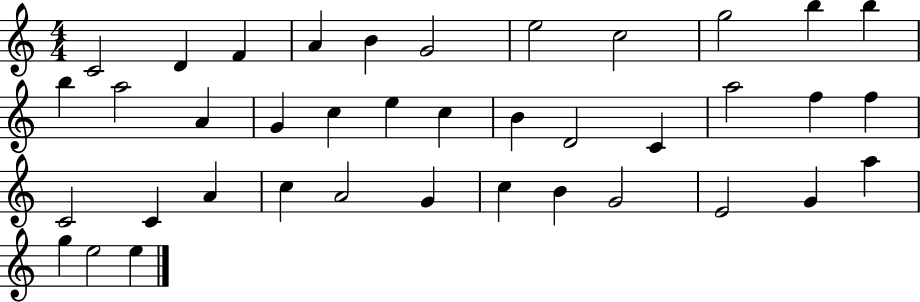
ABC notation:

X:1
T:
M:4/4
L:1/8
K:C
C4 D2 F2 | A2 B2 G4 | e4 c4 | g4 b2 b2 |
b2 a4 A2 | G2 c2 e2 c2 | B2 D4 C2 | a4 f2 f2 |
C4 C2 A2 | c2 A4 G2 | c2 B2 G4 | E4 G2 a2 |
g2 e4 e2 |]